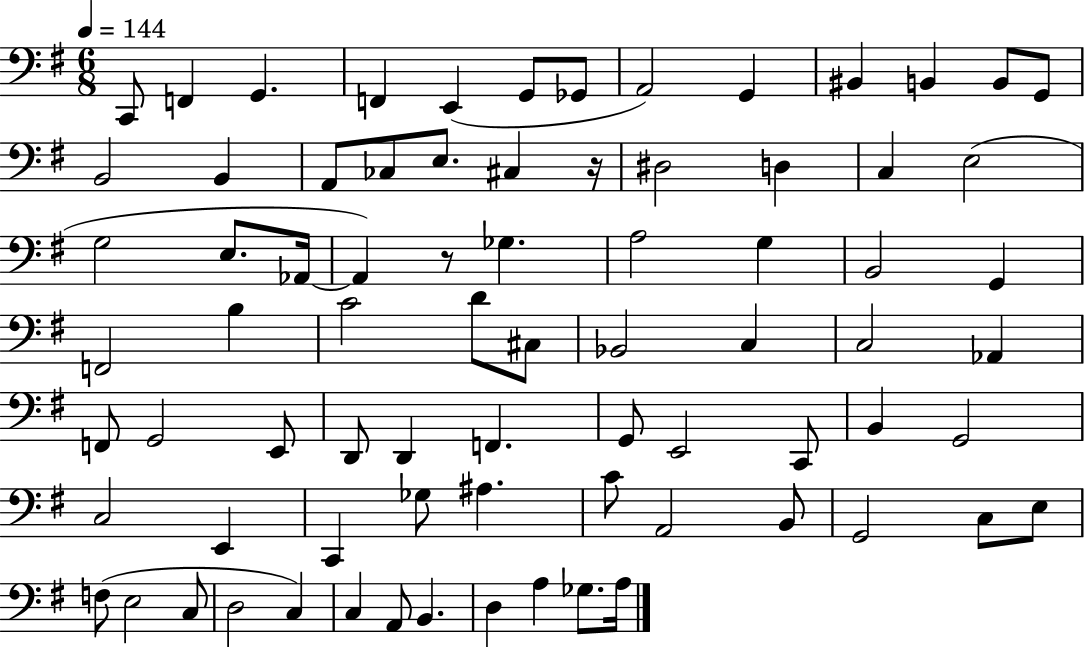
X:1
T:
M:6/8
L:1/8
Q:1/4=144
K:G clef=bass
C,, =F,,2 G,,3 | =F,,2 (E,,2 G,, _G,, | A,,4) G,,2 | ^B,,2 =B,,2 =B,, G,, |
B,,4 B,,2 | A,, _C, E,3/2 ^C,2 z/2 | ^D,4 =D,2 | C,2 (E,4 |
G,4 E,3/2 _A,,/2- | _A,,2) z _G,3 | A,4 G,2 | B,,4 G,,2 |
=F,,4 B,2 | C4 D ^C, | _B,,4 C,2 | C,4 _A,,2 |
=F,, G,,4 E,, | D,, D,,2 =F,,3 | G,, E,,4 C,, | B,,2 G,,4 |
C,4 E,,2 | C,,2 _G, ^A,3 | C A,,4 B,, | G,,4 C, E, |
(=F, E,4 C, | D,4 C,2) | C,2 A,, B,,3 | D,2 A,2 _G,3/2 A,/2 |]